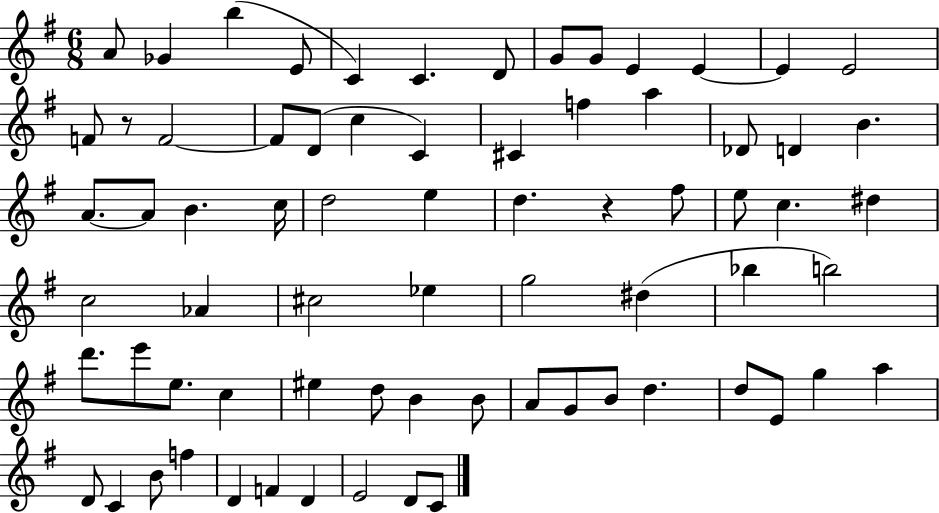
X:1
T:
M:6/8
L:1/8
K:G
A _G2 (b2 E | C2) C3 D | G G E2 E2- | E2 E4 |
=F z =F4- | =F (D c2 C2) | ^C2 =f2 a2 | _D =D2 B3 |
A3/2- A B3 c/2 | d4 e2 | d3 z2 f | e c3 ^d2 |
c4 _A2 | ^c4 _e2 | g4 (^d2 | _b2 =b4) |
d'3/2 e' e3/2 c2 | ^e2 d B2 B | A G B d3 | d E g2 a2 |
D C2 B =f2 | D2 =F2 D2 | E4 D C |]